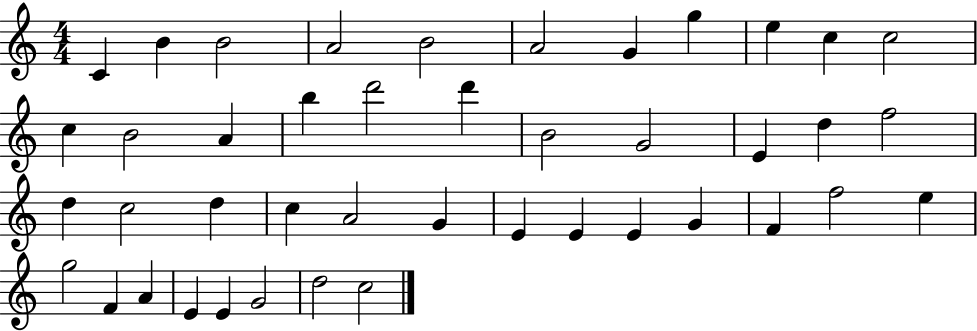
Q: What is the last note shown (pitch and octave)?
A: C5